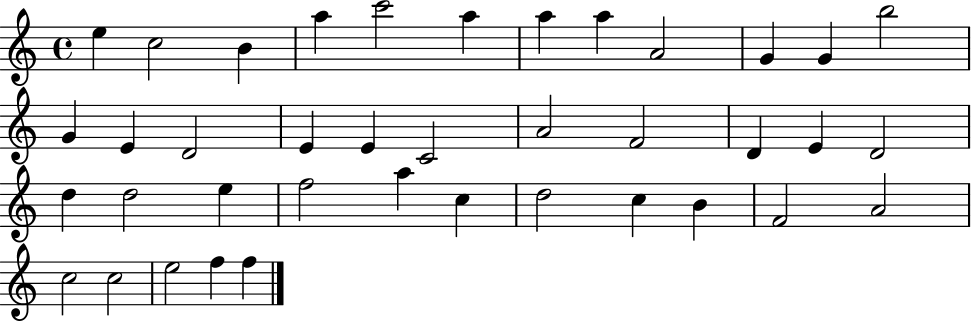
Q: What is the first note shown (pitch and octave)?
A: E5